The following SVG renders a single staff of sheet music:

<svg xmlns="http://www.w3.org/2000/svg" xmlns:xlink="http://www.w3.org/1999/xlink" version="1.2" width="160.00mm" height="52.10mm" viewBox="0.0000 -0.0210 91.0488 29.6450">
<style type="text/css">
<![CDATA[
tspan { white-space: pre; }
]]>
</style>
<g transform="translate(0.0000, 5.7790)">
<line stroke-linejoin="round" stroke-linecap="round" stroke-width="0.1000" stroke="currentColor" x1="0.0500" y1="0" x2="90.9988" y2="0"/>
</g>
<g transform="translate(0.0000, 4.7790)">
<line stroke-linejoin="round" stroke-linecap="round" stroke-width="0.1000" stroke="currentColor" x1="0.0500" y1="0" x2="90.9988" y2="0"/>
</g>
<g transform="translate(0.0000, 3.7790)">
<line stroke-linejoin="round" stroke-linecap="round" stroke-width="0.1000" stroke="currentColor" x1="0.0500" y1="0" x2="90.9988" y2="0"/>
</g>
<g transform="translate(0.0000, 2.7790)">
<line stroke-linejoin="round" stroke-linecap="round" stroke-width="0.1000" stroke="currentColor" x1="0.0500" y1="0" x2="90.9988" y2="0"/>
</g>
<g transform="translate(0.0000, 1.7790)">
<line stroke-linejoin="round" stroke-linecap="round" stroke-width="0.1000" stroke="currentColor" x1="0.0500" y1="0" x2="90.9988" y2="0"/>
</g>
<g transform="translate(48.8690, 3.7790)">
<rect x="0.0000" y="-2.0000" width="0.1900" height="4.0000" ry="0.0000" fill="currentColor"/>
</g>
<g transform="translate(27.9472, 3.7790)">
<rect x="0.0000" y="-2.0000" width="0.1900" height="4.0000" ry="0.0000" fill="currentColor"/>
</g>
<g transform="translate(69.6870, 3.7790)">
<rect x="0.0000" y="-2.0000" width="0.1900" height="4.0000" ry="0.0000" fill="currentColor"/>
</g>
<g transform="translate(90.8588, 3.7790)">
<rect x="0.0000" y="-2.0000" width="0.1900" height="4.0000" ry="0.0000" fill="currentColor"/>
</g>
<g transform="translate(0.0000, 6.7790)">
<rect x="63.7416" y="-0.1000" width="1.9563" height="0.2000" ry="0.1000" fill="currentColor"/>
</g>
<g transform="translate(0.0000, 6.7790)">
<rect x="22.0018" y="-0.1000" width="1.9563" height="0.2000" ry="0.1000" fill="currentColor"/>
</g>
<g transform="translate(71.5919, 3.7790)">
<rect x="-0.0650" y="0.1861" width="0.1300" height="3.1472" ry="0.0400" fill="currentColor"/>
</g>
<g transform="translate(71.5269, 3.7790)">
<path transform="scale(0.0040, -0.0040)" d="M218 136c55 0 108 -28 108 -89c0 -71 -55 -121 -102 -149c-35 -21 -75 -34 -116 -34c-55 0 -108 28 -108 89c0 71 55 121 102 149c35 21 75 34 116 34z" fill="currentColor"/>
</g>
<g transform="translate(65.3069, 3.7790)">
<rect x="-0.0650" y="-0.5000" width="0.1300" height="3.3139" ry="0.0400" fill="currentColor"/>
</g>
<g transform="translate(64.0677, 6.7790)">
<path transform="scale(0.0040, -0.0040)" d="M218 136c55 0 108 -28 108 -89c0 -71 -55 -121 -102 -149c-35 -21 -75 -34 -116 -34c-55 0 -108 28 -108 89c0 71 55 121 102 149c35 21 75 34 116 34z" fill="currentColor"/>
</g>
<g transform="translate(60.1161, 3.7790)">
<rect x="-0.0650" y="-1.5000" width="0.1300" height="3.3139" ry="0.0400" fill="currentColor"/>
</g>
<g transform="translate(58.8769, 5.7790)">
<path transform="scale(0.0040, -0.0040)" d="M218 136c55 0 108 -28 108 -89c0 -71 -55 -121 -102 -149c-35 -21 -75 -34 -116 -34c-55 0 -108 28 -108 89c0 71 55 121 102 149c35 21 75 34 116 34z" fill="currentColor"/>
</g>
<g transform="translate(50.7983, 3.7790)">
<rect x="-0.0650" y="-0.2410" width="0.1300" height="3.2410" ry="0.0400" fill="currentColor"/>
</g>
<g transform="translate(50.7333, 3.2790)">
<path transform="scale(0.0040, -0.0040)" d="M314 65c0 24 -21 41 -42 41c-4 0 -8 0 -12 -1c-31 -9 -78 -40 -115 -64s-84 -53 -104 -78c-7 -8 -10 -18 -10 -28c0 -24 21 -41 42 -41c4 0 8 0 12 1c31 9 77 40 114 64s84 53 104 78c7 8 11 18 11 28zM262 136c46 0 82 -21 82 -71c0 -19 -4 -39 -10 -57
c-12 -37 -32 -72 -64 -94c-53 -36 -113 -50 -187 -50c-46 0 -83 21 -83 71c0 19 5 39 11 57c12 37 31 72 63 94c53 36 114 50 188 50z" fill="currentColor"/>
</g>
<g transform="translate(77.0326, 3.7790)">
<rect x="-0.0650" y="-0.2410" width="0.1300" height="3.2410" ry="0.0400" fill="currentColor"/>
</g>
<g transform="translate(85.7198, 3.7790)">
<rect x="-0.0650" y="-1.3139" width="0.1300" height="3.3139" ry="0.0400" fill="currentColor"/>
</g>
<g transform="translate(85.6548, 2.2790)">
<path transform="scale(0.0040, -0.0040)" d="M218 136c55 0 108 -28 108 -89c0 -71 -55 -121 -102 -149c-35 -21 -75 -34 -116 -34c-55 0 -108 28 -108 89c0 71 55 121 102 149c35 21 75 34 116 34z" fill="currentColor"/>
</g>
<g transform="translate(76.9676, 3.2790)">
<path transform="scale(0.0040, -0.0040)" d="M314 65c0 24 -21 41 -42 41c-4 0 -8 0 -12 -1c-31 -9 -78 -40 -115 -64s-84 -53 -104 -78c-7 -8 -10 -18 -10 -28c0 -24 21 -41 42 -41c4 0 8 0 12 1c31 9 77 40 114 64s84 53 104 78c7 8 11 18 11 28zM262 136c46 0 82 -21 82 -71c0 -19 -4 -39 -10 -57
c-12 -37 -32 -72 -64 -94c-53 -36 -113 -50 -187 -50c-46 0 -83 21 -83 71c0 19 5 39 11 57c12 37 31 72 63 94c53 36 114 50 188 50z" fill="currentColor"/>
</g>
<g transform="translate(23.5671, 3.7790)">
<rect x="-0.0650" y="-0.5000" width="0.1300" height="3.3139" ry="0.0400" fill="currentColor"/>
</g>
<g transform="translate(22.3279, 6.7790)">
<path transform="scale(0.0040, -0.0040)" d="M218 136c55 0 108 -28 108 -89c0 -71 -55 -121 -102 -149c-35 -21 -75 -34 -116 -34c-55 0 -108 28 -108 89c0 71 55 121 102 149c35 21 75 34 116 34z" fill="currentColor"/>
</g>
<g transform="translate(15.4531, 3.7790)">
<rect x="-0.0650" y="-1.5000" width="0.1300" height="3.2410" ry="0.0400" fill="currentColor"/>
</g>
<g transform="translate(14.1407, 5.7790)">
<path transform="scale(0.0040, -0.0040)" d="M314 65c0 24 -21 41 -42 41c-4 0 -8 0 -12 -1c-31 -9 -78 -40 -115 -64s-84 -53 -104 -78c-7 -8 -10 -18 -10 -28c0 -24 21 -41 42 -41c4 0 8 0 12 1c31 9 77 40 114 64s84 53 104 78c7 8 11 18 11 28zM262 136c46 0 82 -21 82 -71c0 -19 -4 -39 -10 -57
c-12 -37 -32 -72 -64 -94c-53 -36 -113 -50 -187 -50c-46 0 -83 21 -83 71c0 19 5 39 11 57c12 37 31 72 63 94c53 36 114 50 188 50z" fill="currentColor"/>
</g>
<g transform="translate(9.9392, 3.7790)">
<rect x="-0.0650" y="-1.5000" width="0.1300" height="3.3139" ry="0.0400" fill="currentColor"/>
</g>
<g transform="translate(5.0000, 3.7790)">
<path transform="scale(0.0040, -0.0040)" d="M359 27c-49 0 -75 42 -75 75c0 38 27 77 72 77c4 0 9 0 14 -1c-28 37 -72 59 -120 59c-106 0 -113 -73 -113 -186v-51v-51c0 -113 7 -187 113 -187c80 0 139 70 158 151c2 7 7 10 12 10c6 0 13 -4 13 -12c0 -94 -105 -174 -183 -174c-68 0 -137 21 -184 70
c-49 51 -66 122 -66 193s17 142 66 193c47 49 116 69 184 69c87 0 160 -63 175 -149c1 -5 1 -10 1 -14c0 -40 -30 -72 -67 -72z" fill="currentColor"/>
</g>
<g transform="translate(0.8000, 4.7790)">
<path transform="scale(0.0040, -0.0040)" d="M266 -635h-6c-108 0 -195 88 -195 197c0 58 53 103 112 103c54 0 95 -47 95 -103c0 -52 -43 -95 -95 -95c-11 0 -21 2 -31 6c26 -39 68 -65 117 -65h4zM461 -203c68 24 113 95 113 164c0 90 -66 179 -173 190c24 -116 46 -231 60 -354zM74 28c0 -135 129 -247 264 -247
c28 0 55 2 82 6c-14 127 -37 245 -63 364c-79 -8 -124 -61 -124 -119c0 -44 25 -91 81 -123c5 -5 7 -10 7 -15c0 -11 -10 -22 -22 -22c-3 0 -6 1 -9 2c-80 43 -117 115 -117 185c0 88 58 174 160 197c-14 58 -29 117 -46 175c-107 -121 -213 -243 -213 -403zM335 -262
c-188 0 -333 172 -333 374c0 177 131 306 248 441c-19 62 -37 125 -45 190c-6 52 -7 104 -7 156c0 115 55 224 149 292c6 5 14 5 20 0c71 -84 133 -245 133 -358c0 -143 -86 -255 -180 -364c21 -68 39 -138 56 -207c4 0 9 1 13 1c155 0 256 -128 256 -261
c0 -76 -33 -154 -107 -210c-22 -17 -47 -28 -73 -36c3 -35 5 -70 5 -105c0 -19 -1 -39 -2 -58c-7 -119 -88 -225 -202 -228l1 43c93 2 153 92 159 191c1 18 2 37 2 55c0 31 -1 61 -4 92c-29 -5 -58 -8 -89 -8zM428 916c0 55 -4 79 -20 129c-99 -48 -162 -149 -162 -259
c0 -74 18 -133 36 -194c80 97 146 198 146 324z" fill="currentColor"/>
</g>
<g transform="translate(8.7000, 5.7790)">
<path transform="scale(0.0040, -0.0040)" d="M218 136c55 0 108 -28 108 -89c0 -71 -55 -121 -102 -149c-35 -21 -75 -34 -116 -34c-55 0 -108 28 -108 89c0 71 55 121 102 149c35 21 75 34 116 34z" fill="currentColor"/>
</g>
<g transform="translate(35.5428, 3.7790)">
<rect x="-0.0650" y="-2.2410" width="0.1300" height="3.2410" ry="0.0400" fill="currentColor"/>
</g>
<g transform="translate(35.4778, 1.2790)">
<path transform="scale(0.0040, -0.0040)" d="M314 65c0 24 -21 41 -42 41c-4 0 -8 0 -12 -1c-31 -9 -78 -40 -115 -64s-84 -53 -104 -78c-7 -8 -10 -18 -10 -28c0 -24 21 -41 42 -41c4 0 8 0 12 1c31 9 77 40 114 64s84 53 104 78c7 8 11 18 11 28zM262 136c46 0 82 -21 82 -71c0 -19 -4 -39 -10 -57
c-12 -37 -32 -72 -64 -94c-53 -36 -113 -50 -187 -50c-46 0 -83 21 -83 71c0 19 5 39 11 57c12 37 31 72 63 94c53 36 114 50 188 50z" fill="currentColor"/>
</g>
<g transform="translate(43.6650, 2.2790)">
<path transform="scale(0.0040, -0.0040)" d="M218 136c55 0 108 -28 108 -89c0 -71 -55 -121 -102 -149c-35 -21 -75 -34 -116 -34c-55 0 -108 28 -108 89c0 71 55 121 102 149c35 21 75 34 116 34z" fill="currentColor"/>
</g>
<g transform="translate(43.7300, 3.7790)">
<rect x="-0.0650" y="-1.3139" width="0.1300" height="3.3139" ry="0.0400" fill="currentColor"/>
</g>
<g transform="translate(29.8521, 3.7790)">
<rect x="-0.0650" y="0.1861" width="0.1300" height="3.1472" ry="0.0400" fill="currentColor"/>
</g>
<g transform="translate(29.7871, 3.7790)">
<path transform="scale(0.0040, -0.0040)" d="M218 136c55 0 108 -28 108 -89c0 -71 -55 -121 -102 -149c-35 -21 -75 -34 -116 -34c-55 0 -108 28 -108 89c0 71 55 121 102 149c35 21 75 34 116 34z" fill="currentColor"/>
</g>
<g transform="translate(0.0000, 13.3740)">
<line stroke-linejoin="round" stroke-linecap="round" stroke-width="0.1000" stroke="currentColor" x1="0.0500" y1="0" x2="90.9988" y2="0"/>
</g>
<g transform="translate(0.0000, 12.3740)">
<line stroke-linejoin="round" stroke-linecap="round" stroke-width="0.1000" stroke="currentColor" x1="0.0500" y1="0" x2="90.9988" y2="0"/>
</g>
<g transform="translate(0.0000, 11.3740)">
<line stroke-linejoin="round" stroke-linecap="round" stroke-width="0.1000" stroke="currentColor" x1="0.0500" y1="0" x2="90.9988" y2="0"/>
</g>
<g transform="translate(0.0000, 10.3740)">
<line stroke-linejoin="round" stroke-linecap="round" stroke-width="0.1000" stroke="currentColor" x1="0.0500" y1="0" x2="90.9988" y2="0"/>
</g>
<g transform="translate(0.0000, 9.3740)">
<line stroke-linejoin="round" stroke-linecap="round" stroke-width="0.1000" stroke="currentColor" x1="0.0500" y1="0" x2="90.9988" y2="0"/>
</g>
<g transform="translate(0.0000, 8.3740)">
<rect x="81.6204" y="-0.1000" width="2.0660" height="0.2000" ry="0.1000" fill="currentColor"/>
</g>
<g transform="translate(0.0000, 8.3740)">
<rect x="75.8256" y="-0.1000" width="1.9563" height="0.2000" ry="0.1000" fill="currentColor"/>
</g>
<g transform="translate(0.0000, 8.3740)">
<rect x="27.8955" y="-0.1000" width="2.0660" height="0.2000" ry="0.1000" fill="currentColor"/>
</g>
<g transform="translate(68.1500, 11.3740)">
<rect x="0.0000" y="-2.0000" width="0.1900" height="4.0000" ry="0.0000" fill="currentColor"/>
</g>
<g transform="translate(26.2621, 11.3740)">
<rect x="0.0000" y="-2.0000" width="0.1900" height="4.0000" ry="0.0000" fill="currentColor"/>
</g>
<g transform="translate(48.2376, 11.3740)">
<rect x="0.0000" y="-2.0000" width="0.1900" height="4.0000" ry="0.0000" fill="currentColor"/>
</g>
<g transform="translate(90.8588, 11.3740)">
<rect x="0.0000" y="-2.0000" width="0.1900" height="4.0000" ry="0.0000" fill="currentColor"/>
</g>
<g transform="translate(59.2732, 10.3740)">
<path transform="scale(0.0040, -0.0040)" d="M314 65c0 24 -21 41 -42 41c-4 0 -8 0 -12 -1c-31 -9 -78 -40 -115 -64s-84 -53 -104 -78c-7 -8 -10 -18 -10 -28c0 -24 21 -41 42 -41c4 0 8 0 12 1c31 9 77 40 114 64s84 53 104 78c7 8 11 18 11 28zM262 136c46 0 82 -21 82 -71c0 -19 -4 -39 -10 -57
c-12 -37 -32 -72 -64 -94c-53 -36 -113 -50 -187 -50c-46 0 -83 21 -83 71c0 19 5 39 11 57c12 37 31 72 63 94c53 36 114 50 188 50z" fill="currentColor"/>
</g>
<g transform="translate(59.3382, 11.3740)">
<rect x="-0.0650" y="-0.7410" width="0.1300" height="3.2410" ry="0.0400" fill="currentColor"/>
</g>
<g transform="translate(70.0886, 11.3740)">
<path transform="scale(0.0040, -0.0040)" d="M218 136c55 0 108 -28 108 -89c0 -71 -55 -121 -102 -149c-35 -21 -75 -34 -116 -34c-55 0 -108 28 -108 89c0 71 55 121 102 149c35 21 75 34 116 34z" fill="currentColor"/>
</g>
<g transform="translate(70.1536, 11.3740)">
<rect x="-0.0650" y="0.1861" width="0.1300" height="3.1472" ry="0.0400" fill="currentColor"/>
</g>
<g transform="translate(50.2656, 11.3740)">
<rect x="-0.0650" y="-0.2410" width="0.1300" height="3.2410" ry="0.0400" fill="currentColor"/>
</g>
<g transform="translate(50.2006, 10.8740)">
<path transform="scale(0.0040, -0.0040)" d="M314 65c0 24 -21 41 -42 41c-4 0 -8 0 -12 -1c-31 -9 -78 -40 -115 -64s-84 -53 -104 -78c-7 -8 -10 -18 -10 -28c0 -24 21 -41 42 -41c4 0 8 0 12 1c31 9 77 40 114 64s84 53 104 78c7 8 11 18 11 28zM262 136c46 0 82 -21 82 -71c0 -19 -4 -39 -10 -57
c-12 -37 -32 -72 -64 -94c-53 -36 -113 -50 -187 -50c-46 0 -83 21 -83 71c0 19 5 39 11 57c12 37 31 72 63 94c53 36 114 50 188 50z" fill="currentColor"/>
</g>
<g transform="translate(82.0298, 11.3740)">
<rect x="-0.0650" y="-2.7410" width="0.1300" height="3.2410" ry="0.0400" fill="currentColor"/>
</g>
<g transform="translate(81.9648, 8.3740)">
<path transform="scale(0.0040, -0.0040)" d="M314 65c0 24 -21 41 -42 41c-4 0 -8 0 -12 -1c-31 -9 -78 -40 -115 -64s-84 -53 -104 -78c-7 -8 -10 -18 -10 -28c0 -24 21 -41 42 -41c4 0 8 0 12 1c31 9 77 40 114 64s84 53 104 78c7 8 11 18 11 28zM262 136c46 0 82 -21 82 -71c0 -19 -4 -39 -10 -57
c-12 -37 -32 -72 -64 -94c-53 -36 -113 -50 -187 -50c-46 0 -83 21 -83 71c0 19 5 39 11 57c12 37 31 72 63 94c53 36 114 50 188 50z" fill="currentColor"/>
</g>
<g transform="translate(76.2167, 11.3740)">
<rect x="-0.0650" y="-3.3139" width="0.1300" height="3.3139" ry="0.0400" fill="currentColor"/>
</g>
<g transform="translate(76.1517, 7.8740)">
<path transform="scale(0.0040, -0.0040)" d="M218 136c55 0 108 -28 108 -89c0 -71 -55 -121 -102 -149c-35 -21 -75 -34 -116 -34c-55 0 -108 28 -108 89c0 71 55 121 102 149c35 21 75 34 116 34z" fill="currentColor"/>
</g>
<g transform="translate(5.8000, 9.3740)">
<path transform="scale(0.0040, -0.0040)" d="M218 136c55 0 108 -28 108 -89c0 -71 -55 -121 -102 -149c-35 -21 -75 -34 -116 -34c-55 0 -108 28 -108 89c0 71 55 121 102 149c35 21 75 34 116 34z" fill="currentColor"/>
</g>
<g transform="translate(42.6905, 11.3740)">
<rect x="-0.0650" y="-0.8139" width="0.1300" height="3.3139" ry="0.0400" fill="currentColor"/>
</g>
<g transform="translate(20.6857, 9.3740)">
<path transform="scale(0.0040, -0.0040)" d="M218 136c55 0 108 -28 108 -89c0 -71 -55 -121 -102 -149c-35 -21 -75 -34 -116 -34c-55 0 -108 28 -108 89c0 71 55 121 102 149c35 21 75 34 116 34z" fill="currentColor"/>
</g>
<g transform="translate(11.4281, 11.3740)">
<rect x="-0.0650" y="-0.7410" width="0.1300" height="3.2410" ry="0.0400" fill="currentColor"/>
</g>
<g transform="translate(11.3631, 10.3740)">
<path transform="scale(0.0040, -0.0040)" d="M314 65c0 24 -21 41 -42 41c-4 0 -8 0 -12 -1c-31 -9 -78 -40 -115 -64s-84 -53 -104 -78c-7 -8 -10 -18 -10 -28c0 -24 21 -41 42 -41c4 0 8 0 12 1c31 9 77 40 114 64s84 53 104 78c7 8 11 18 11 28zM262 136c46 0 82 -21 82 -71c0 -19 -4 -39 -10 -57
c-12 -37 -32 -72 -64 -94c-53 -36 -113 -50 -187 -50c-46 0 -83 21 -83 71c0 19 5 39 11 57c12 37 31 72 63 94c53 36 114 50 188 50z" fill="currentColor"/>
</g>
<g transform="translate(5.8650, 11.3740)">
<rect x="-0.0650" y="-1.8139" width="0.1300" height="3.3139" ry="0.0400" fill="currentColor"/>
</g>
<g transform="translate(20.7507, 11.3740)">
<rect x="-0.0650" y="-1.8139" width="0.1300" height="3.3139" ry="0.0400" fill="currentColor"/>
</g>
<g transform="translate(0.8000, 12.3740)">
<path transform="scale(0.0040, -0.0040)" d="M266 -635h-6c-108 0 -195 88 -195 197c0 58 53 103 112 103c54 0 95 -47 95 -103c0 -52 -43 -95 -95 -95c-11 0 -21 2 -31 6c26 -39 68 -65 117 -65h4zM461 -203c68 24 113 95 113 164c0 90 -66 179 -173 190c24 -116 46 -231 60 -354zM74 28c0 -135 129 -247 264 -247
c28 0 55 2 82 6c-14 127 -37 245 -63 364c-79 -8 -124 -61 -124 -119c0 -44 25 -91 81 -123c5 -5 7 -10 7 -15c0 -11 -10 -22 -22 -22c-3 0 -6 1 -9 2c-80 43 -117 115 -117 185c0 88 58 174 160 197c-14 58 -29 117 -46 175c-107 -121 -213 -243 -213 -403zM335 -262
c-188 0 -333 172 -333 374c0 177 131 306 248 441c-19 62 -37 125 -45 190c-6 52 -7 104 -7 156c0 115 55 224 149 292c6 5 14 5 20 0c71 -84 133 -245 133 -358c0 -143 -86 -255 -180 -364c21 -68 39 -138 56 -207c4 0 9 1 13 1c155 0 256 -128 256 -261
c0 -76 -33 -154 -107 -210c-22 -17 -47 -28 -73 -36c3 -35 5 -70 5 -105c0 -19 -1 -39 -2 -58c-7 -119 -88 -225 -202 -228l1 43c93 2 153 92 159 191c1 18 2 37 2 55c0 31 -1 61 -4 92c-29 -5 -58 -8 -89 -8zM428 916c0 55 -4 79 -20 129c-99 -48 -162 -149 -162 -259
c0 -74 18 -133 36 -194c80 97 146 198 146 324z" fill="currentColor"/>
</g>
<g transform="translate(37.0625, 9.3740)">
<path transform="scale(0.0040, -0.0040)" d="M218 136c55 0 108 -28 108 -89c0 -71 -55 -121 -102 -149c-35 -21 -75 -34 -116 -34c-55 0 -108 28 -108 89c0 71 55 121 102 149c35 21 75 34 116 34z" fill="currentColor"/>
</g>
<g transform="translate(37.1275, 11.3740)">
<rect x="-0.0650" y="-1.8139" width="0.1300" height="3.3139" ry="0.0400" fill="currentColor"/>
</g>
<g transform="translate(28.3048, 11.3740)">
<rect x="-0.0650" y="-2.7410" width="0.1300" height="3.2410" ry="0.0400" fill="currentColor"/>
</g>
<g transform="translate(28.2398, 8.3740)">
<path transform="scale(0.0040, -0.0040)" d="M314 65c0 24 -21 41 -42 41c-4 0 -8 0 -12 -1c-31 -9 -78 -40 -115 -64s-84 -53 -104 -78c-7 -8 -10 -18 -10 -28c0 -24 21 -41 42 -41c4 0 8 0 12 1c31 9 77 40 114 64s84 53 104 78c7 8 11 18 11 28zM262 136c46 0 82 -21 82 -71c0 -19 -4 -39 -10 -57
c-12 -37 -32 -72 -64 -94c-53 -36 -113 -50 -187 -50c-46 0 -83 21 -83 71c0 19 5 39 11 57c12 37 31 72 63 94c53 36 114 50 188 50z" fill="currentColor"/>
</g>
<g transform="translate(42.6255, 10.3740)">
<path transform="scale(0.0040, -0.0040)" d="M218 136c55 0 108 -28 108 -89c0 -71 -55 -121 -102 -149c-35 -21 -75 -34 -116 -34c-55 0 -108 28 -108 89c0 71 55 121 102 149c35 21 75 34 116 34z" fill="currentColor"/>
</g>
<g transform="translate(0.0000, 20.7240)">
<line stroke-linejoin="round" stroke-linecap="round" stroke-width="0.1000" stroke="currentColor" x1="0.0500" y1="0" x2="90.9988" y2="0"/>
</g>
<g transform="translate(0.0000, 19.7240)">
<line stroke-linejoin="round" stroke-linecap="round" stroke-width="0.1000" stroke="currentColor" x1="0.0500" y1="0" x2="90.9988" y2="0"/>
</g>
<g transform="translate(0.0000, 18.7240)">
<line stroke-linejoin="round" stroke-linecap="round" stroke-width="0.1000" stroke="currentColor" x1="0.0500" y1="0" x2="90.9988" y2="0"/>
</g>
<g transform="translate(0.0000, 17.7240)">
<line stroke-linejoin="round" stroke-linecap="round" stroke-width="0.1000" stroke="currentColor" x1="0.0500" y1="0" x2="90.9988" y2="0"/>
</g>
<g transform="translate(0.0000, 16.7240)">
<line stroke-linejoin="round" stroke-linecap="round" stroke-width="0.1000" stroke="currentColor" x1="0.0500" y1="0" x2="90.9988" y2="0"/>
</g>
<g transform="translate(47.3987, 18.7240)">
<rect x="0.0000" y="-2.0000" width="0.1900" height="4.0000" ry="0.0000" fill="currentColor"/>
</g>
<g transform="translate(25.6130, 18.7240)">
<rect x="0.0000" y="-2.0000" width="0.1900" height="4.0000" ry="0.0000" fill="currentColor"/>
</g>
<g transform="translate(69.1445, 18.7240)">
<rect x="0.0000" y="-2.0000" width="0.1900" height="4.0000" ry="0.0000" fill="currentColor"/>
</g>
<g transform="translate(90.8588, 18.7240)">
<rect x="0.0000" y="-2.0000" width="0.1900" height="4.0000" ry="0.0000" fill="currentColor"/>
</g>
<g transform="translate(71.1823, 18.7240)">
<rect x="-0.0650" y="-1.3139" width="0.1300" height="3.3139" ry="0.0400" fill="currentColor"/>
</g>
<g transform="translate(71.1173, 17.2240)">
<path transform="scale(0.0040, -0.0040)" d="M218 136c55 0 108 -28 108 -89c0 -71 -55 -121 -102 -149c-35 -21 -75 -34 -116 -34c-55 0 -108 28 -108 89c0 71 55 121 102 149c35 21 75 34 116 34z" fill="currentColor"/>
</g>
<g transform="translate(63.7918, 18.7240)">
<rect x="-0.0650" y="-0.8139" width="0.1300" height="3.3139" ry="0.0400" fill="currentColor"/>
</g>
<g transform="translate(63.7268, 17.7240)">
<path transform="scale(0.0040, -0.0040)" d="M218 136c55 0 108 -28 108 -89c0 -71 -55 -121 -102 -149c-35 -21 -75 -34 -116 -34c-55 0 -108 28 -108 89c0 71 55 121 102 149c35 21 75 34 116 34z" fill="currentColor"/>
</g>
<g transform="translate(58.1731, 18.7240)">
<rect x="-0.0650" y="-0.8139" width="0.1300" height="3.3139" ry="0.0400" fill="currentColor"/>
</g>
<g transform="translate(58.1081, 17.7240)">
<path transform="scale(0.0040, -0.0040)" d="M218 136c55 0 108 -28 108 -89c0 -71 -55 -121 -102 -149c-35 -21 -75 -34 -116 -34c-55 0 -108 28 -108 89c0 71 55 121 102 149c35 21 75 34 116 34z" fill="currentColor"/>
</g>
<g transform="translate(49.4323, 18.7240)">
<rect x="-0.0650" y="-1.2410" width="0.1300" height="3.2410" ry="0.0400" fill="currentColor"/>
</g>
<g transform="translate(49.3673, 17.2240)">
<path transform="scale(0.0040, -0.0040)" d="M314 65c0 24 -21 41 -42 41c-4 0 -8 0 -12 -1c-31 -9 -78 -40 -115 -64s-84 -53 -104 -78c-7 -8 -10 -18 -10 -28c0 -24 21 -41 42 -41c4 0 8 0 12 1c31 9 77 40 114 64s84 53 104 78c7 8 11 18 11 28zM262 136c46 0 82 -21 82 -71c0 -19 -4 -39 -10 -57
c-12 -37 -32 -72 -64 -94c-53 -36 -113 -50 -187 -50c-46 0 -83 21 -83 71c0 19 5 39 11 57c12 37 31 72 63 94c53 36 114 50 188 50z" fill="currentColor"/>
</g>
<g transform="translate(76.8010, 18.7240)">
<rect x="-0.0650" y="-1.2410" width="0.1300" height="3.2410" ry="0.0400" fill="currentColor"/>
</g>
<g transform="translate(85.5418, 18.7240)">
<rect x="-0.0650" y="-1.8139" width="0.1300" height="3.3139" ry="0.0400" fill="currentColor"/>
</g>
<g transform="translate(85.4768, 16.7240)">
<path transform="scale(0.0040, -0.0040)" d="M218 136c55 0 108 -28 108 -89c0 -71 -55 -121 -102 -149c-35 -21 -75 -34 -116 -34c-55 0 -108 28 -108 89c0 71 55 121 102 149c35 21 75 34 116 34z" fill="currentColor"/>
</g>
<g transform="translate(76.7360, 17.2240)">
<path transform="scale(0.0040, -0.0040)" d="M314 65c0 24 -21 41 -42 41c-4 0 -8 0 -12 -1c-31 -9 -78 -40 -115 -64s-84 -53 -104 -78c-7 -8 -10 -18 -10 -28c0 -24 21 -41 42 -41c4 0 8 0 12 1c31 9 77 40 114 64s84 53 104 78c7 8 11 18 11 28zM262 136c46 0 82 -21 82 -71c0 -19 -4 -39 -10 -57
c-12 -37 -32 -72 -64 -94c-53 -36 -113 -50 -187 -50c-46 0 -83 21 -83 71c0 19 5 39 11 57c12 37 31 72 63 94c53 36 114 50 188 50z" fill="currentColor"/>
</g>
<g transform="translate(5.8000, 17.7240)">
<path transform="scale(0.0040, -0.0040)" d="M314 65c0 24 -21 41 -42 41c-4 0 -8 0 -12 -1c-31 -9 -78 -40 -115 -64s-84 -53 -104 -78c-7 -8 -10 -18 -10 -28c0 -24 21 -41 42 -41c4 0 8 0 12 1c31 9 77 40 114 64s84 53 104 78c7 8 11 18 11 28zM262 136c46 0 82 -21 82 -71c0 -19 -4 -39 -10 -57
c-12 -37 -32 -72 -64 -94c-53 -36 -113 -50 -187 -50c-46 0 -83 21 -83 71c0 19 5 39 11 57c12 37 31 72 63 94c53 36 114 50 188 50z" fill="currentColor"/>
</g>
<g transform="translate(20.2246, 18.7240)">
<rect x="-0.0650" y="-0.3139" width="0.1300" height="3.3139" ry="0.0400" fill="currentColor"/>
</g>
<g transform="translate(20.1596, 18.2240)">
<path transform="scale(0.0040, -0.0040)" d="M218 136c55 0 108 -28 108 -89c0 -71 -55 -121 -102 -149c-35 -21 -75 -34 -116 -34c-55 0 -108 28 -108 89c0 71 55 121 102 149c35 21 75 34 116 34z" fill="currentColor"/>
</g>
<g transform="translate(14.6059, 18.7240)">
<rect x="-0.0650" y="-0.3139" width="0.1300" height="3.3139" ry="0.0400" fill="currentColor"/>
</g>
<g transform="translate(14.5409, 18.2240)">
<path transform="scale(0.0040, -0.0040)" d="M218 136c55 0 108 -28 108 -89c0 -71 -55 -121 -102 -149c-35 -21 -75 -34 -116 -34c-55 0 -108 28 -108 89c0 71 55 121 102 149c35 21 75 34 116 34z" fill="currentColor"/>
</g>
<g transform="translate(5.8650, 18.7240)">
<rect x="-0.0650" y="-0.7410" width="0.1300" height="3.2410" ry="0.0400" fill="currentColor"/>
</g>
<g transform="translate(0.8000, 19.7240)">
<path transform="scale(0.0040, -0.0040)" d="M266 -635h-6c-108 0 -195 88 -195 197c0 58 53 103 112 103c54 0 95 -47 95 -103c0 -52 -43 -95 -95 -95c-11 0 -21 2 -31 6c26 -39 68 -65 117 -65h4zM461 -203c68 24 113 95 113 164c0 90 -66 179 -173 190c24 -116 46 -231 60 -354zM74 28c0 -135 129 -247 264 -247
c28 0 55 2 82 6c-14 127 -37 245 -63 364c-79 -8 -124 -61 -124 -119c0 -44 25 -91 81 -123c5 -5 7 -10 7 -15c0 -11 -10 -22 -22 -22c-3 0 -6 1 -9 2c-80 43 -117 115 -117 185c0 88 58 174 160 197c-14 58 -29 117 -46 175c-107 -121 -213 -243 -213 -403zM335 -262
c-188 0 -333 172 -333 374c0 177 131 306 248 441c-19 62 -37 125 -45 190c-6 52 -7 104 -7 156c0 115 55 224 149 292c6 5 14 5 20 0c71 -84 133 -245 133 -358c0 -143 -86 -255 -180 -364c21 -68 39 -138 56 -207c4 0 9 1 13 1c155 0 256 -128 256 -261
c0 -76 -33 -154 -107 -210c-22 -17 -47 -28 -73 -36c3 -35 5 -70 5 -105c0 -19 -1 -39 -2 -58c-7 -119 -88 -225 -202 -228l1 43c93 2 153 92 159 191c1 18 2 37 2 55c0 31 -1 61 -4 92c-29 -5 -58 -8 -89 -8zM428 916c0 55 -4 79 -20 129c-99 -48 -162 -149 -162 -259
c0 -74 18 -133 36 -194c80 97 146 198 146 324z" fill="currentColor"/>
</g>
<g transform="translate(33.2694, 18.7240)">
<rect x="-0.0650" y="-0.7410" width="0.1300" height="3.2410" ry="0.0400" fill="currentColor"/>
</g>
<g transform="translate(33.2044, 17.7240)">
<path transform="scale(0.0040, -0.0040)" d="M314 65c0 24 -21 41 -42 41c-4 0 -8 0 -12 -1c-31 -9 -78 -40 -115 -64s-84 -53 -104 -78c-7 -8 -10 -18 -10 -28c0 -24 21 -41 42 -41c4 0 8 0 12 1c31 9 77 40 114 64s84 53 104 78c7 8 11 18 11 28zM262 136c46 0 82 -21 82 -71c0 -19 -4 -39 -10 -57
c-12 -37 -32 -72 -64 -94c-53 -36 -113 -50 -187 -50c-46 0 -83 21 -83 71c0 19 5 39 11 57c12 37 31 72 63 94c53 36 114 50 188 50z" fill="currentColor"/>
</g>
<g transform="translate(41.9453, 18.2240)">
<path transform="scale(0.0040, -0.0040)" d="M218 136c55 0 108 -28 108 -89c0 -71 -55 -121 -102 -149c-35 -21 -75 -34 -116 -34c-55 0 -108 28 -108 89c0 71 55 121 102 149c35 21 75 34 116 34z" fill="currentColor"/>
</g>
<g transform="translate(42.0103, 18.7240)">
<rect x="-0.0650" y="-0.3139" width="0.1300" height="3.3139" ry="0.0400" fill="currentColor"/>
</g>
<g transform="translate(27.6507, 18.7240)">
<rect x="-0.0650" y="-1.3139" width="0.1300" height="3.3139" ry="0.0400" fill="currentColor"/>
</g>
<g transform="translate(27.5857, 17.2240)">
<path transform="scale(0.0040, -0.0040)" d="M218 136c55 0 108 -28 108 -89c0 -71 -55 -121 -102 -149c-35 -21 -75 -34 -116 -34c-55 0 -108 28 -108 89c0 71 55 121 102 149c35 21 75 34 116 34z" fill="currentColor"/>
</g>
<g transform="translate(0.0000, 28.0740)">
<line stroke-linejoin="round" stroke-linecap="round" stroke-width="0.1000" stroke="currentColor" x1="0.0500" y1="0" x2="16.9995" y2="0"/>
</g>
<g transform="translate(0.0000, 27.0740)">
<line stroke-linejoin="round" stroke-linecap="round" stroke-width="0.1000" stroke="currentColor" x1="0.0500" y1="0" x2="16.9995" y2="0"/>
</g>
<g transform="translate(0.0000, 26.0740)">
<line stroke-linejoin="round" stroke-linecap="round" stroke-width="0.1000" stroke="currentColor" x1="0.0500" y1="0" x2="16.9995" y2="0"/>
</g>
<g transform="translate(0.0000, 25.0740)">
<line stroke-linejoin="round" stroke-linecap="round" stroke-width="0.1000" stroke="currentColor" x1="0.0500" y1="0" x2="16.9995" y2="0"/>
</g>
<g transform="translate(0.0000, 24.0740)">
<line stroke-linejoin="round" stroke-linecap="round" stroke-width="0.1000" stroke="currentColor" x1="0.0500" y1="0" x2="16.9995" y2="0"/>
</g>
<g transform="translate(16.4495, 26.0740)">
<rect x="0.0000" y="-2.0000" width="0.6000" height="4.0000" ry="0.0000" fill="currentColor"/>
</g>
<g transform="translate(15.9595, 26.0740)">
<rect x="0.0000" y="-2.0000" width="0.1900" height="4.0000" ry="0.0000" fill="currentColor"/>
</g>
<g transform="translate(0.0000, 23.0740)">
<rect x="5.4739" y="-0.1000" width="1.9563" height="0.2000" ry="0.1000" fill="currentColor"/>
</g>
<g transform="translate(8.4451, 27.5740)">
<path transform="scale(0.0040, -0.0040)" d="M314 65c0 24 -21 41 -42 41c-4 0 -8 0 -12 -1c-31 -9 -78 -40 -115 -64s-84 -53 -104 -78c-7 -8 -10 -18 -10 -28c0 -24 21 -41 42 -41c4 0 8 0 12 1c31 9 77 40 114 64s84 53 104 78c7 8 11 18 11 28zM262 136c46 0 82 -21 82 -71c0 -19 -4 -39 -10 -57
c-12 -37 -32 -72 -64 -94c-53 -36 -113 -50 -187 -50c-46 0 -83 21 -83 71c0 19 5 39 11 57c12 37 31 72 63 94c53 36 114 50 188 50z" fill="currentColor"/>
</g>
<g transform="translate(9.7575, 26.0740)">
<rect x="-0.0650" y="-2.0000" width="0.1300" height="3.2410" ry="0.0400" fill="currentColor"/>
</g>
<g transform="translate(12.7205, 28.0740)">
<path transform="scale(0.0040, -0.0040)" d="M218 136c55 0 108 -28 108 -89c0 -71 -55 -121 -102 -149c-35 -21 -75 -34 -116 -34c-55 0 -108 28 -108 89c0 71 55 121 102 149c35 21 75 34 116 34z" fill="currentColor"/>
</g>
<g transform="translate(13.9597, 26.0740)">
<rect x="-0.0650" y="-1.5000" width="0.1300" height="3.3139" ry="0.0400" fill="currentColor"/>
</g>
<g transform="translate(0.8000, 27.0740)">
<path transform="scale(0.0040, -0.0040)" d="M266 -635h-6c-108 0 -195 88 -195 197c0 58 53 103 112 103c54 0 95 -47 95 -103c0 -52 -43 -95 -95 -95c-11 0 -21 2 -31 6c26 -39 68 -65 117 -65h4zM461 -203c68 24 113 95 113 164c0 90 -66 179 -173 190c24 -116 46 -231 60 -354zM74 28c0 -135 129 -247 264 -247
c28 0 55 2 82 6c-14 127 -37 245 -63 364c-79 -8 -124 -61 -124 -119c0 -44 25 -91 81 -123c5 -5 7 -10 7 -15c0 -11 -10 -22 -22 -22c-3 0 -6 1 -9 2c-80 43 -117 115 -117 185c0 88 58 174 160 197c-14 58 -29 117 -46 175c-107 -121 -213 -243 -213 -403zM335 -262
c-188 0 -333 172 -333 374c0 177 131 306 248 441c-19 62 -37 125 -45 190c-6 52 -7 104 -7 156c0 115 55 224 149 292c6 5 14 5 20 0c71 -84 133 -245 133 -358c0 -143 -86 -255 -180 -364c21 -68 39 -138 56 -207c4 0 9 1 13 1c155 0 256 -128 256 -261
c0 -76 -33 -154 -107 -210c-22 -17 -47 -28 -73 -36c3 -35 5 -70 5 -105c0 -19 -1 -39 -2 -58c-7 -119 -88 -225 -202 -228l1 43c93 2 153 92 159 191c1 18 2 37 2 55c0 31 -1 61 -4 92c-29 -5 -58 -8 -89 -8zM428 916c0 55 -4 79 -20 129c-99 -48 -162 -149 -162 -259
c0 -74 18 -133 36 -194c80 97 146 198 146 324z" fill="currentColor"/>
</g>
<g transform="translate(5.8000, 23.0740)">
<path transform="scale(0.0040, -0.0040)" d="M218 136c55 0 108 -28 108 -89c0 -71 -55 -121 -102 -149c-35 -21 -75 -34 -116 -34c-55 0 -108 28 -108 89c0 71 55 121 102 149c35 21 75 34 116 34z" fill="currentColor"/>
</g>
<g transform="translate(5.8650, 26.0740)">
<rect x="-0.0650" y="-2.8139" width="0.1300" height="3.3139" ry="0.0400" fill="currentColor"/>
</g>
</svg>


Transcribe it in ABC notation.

X:1
T:
M:C
L:1/8
K:C
E2 E4 C2 | B2 g4 e2 | c4 E2 C2 | B2 c4 e2 |
f2 d4 f2 | a4 f2 d2 | c4 d4 | B2 b2 a4 |
d4 c2 c2 | e2 d4 c2 | e4 d2 d2 | e2 e4 f2 |
a2 F4 E2 |]